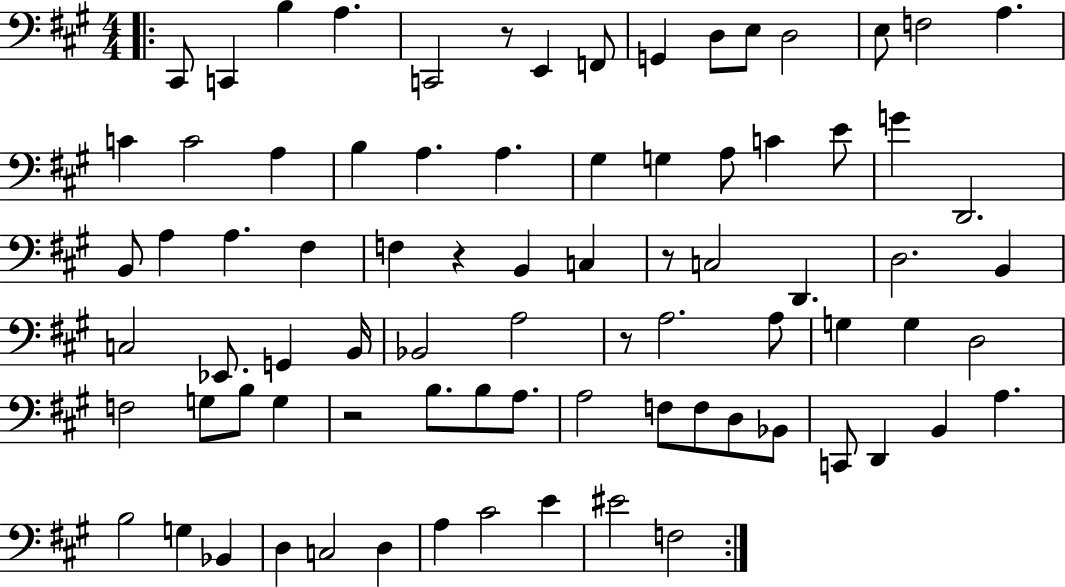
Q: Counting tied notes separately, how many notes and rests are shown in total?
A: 81